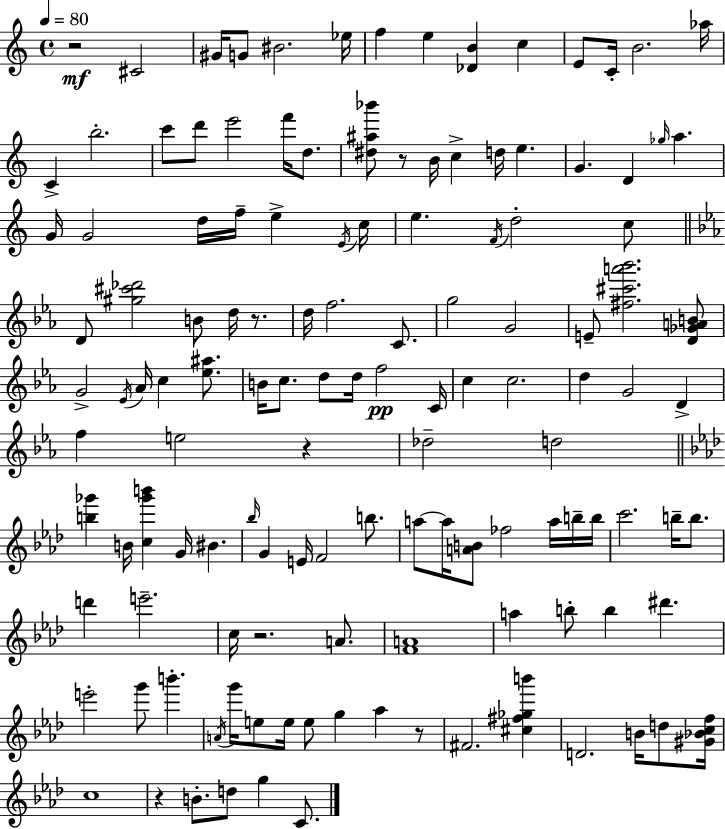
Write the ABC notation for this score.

X:1
T:
M:C
L:1/8
Q:1/4=80
K:C
!mf!z4 ^C4 | ^G/2 =G ^B6 _e/2 | f2 e2 [_DB]2 c2 | E .C/2 B6 _a/2 |
!accent!C2 .b6 | c' d' e'4 f'/2 d3/2 | [^d^a_b'] z =B/2 !accent!c2 =d/2 e3 | G3 D2 {_g/2} a3 |
G/2 G4 d/2 !tenuto!f/2 !accent!e2 {/E/2} c/2 | e3 {/F/2} .d4 c ||
K:Eb
D [^g^c'_d']4 =B =d/2 z3/2 | d/2 f6 C3/2 | g4 G4 | !tenuto!=E [^f^c'=a'b']6 [D_G=A=B] |
!accent!G4 {/E/2} A/2 c2 [e^a]3/2 | =B/2 c3/2 d d/2 !pp!f4 C/2 | c2 c6 | d2 G4 !accent!D2 |
f2 =e4 z2 | !tenuto!_d4 =d4 ||
K:Ab
[=b_g']2 =B/2 [c_g'=b']2 =G/2 ^B3 | {b/2} G2 =E/2 F4 =b3/2 | =a- =a/2 [=A=B] _f4 =a/2 !tenuto!=b/2 =b/2 | c'6 !tenuto!=b/2 =b3/2 |
=d'2 !tenuto!=e'6 | c/2 z6 =A3/2 | [F=A]8 | =a2 .=b =b2 ^d'3 |
.=e'4 g' .=b'3 | {/=A/2} g'/2 =e =e/2 =e g2 _a2 z | ^F6 [^c^f_g=b']2 | =D6 =B/2 =d [^G_Bcf]/2 |
c8 | z2 .=B3/2 =d g2 C3/2 |]